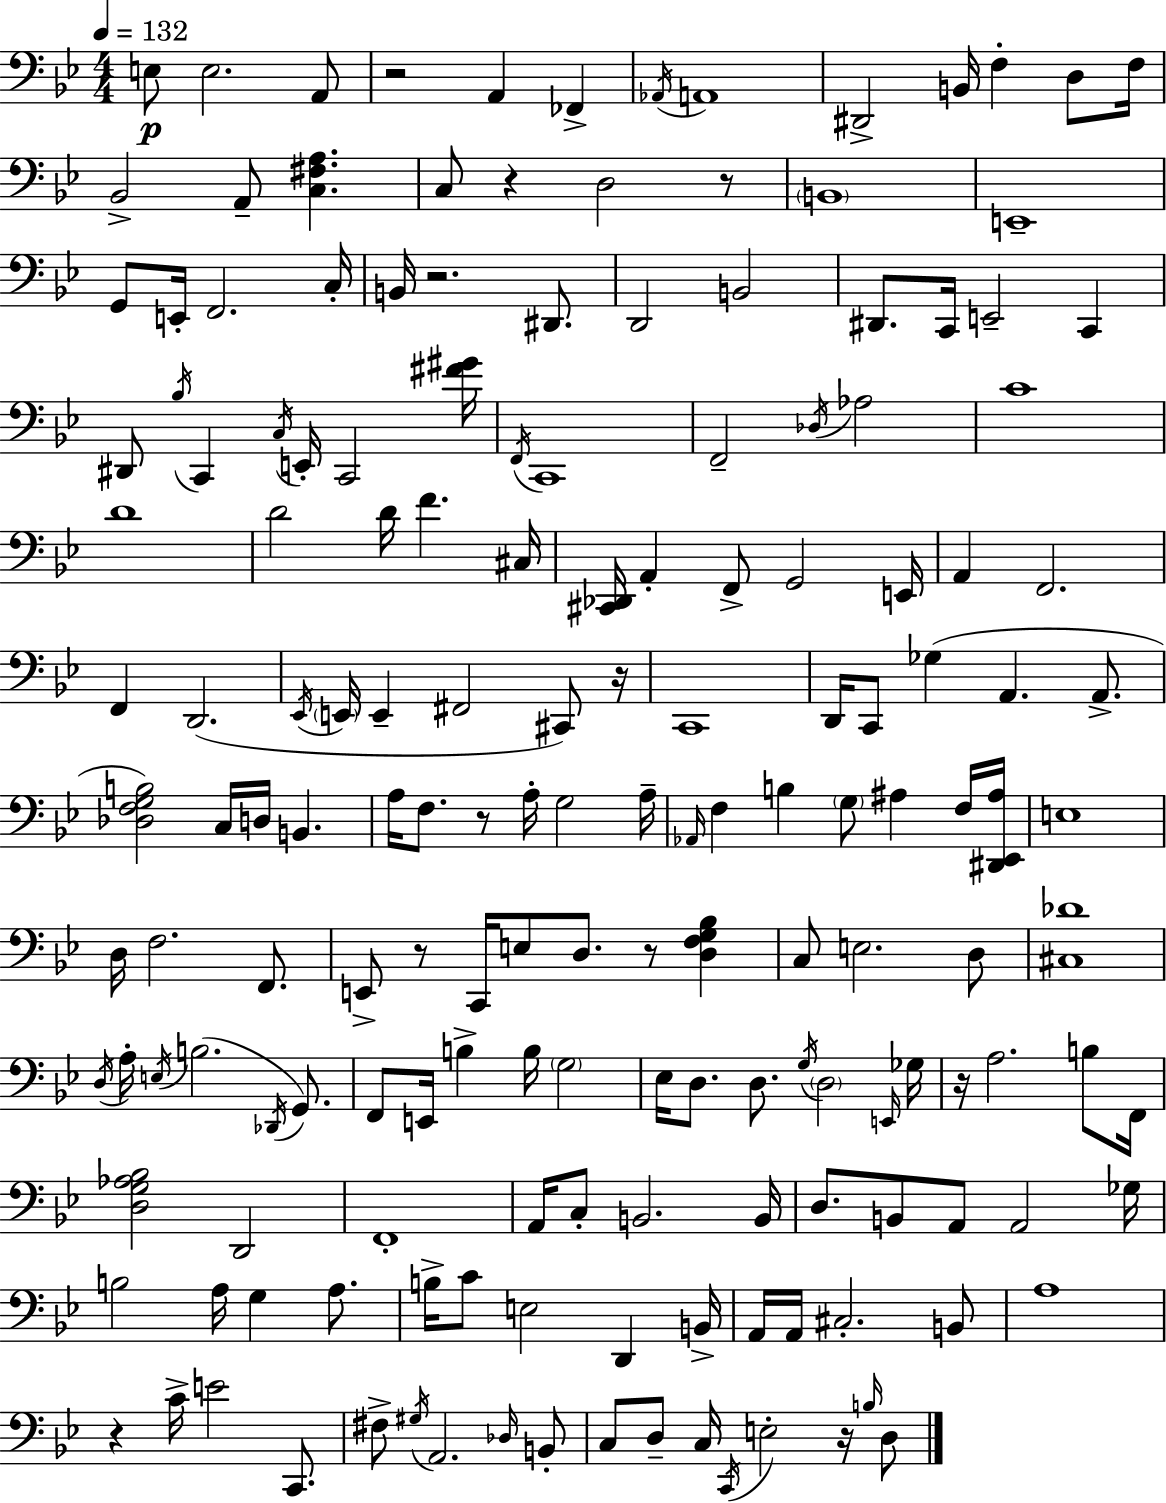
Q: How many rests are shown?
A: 11